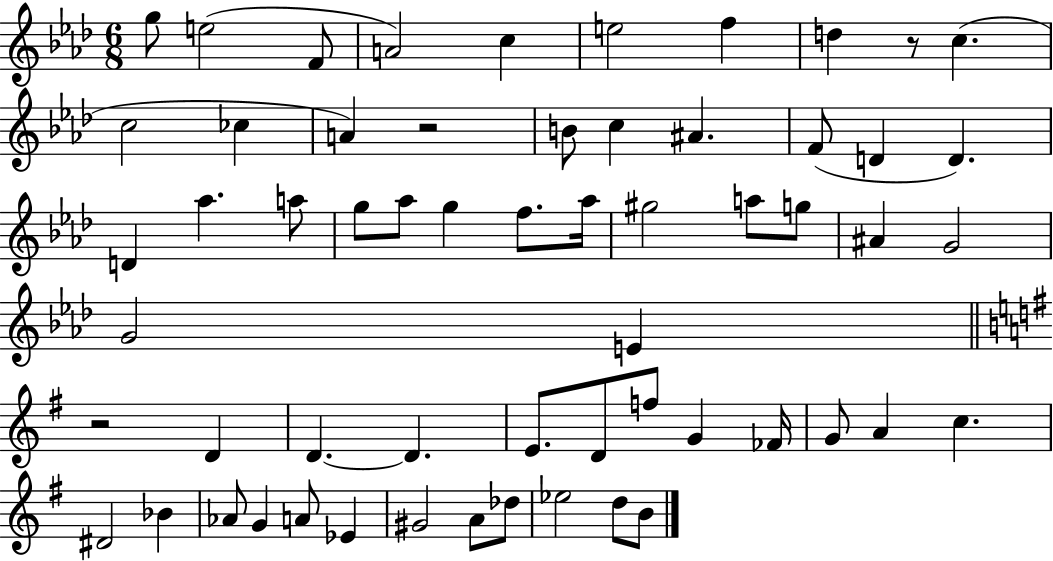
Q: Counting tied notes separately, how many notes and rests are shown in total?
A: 59